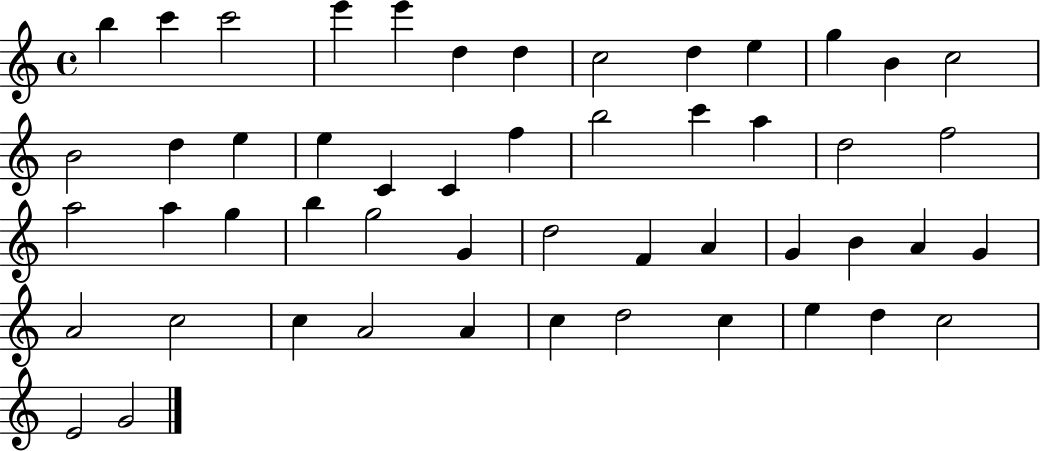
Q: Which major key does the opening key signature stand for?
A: C major